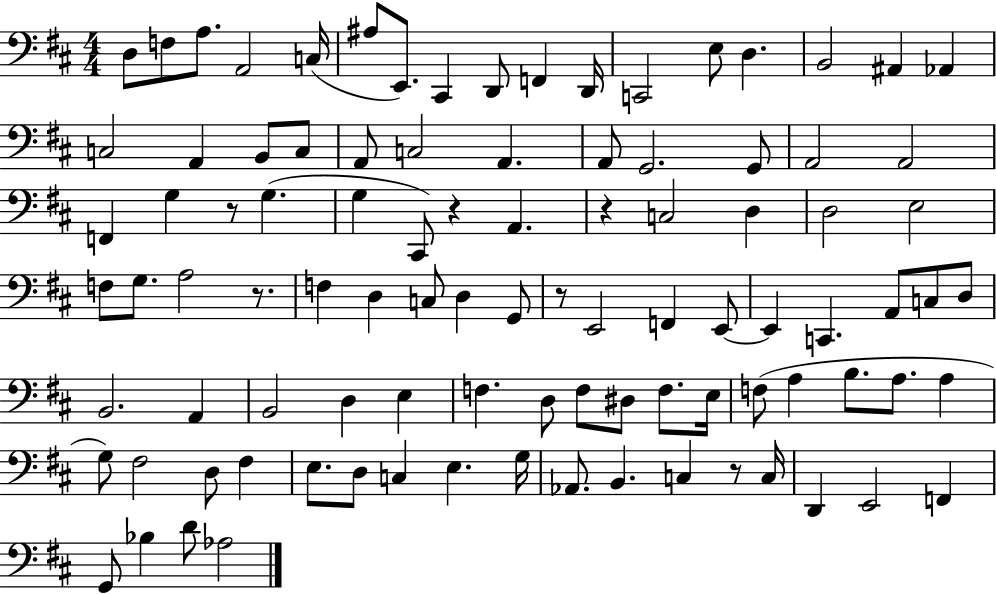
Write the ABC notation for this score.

X:1
T:
M:4/4
L:1/8
K:D clef=bass
D, =F, A,3/2 A,,4 (=C,/2 | ^A, E,,3/2) C,,2 D,, =F,,2 D,,/2 | =C,,4 E, D,3 | B,,4 ^A,,2 _A,,2 |
=C,4 A,,2 B,, =C, | A,, =C,4 A,,3 | A,, G,,6 G,, | A,,4 A,,4 |
=F,,2 G,2 z (G,3 | G,2 C,,) z2 A,,3 | z2 =C,4 D,2 | D,4 E,4 |
=F, G,3/2 A,4 z3/2 | =F,2 D,2 =C, D,2 G,, | z E,,4 =F,,2 E,,- | E,,2 =C,,3 A,, =C, D, |
B,,6 A,,2 | B,,4 D,2 E,2 | =F,3 D, =F, ^D, =F,3/2 E,/2 | (=F, A,2 B,3/2 A,3/2 A,2 |
G,) F,4 D, F,2 | E,3/2 D, =C,2 E,3 G,/2 | _A,,3/2 B,,3 =C,2 z =C,/2 | D,,2 E,,4 =F,,2 |
G,, _B,2 D _A,4 |]